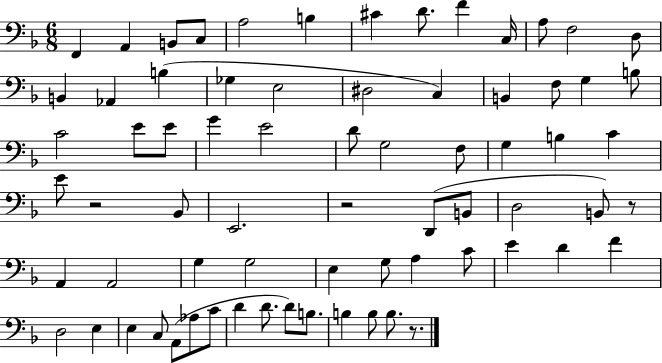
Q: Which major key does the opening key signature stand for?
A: F major